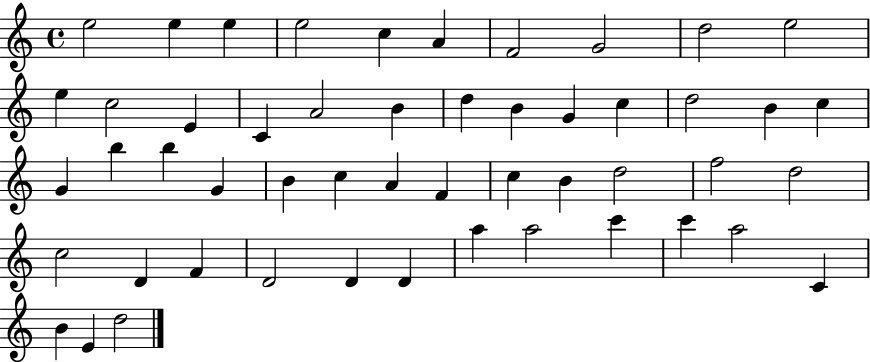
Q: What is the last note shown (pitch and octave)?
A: D5